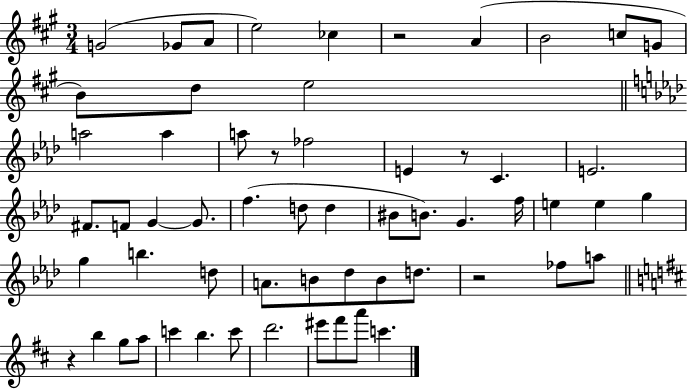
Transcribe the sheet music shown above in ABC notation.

X:1
T:
M:3/4
L:1/8
K:A
(=G4 _G A | e4) _c2 | z4 (A2 | B4 =c =G |
B) d e4 ||
K:Ab
=a4 =a2 | =a z _f4 | =E2 z C3 | =E6 |
^F3/2 =F G2- G3/2 | (f3 =d =d2 | ^B =B3/2) G3 f/2 | =e2 =e2 g2 |
g2 =b3 =d | =A3/2 =B d =B =d3/2 | z4 _f =a ||
K:D
z2 b2 g a | =c'2 b3 =c' | d'6 | ^e' f' a' =c'3 |]